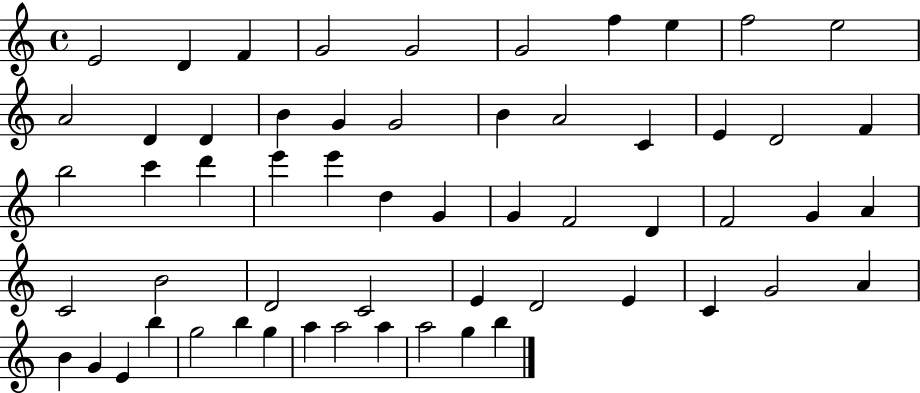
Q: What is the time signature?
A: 4/4